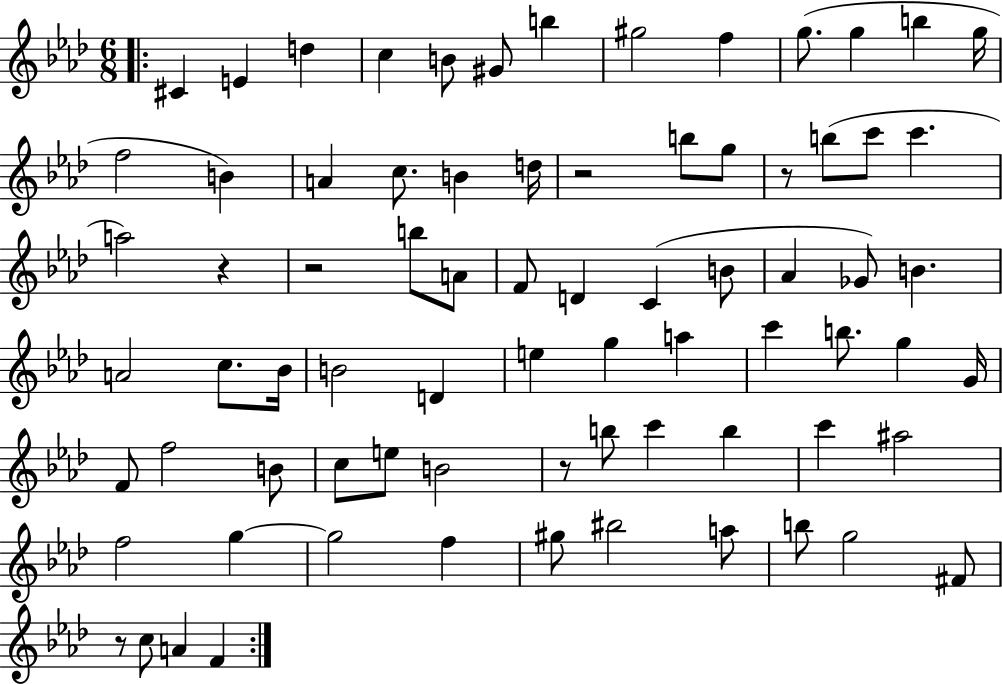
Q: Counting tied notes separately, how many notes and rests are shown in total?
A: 76